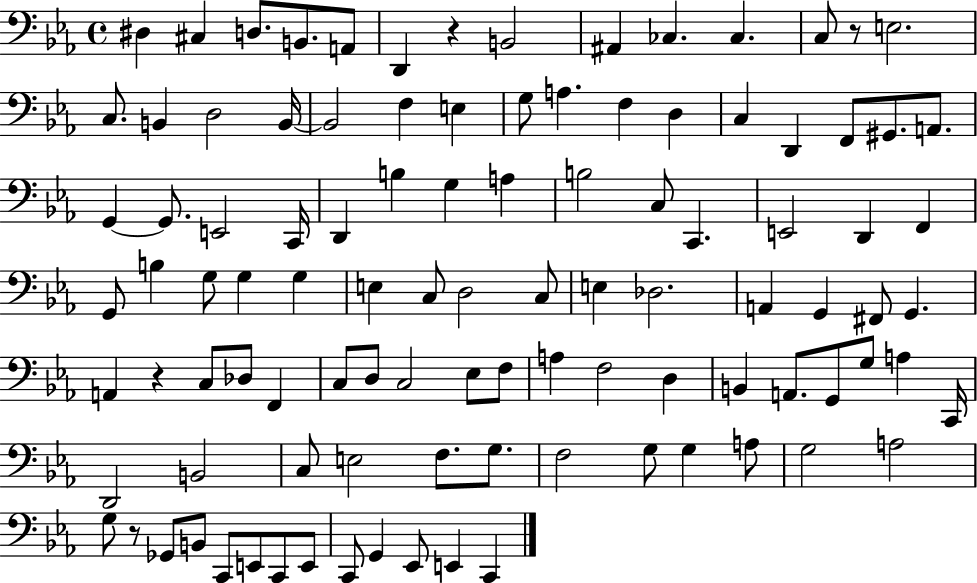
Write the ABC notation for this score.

X:1
T:
M:C
L:1/8
K:Eb clef=bass
^D,2 ^C,2 =D,3/2 =B,,3/2 =A,, | D,,2 z2 =B,,4 | ^A,,2 _C,3 _C,3 | C, z =E,6 |
C,3/2 =B,,2 D,4 =B,,/2- | =B,,4 F,2 =E,2 | G, =A,3 F,2 D,2 | C,2 D,,2 F,, ^G,,3/2 =A,,3/2 |
G,,2- G,,3/2 =E,,4 C,,/2 | D,,2 =B,2 G,2 =A,2 | =B,4 C, C,,3 | =E,,4 D,,2 F,,2 |
G,, =B,2 G, G,2 G,2 | =E,2 C, D,4 C, | =E,2 _D,6 | =A,,2 G,,2 ^F,, G,,3 |
=A,,2 z2 C, _D, F,,2 | C, D, C,4 E, F, | =A,2 F,4 D,2 | =B,,2 =A,,3/2 G,, G, =A,2 C,,/2 |
D,,4 =B,,4 | C, =E,4 F,3/2 G,3/2 | F,4 G, G,2 =A, | G,4 =A,4 |
G, z _G,, =B,, C,, =E,, C,, =E,, | C,, G,,2 E,, =E,,2 C,,2 |]